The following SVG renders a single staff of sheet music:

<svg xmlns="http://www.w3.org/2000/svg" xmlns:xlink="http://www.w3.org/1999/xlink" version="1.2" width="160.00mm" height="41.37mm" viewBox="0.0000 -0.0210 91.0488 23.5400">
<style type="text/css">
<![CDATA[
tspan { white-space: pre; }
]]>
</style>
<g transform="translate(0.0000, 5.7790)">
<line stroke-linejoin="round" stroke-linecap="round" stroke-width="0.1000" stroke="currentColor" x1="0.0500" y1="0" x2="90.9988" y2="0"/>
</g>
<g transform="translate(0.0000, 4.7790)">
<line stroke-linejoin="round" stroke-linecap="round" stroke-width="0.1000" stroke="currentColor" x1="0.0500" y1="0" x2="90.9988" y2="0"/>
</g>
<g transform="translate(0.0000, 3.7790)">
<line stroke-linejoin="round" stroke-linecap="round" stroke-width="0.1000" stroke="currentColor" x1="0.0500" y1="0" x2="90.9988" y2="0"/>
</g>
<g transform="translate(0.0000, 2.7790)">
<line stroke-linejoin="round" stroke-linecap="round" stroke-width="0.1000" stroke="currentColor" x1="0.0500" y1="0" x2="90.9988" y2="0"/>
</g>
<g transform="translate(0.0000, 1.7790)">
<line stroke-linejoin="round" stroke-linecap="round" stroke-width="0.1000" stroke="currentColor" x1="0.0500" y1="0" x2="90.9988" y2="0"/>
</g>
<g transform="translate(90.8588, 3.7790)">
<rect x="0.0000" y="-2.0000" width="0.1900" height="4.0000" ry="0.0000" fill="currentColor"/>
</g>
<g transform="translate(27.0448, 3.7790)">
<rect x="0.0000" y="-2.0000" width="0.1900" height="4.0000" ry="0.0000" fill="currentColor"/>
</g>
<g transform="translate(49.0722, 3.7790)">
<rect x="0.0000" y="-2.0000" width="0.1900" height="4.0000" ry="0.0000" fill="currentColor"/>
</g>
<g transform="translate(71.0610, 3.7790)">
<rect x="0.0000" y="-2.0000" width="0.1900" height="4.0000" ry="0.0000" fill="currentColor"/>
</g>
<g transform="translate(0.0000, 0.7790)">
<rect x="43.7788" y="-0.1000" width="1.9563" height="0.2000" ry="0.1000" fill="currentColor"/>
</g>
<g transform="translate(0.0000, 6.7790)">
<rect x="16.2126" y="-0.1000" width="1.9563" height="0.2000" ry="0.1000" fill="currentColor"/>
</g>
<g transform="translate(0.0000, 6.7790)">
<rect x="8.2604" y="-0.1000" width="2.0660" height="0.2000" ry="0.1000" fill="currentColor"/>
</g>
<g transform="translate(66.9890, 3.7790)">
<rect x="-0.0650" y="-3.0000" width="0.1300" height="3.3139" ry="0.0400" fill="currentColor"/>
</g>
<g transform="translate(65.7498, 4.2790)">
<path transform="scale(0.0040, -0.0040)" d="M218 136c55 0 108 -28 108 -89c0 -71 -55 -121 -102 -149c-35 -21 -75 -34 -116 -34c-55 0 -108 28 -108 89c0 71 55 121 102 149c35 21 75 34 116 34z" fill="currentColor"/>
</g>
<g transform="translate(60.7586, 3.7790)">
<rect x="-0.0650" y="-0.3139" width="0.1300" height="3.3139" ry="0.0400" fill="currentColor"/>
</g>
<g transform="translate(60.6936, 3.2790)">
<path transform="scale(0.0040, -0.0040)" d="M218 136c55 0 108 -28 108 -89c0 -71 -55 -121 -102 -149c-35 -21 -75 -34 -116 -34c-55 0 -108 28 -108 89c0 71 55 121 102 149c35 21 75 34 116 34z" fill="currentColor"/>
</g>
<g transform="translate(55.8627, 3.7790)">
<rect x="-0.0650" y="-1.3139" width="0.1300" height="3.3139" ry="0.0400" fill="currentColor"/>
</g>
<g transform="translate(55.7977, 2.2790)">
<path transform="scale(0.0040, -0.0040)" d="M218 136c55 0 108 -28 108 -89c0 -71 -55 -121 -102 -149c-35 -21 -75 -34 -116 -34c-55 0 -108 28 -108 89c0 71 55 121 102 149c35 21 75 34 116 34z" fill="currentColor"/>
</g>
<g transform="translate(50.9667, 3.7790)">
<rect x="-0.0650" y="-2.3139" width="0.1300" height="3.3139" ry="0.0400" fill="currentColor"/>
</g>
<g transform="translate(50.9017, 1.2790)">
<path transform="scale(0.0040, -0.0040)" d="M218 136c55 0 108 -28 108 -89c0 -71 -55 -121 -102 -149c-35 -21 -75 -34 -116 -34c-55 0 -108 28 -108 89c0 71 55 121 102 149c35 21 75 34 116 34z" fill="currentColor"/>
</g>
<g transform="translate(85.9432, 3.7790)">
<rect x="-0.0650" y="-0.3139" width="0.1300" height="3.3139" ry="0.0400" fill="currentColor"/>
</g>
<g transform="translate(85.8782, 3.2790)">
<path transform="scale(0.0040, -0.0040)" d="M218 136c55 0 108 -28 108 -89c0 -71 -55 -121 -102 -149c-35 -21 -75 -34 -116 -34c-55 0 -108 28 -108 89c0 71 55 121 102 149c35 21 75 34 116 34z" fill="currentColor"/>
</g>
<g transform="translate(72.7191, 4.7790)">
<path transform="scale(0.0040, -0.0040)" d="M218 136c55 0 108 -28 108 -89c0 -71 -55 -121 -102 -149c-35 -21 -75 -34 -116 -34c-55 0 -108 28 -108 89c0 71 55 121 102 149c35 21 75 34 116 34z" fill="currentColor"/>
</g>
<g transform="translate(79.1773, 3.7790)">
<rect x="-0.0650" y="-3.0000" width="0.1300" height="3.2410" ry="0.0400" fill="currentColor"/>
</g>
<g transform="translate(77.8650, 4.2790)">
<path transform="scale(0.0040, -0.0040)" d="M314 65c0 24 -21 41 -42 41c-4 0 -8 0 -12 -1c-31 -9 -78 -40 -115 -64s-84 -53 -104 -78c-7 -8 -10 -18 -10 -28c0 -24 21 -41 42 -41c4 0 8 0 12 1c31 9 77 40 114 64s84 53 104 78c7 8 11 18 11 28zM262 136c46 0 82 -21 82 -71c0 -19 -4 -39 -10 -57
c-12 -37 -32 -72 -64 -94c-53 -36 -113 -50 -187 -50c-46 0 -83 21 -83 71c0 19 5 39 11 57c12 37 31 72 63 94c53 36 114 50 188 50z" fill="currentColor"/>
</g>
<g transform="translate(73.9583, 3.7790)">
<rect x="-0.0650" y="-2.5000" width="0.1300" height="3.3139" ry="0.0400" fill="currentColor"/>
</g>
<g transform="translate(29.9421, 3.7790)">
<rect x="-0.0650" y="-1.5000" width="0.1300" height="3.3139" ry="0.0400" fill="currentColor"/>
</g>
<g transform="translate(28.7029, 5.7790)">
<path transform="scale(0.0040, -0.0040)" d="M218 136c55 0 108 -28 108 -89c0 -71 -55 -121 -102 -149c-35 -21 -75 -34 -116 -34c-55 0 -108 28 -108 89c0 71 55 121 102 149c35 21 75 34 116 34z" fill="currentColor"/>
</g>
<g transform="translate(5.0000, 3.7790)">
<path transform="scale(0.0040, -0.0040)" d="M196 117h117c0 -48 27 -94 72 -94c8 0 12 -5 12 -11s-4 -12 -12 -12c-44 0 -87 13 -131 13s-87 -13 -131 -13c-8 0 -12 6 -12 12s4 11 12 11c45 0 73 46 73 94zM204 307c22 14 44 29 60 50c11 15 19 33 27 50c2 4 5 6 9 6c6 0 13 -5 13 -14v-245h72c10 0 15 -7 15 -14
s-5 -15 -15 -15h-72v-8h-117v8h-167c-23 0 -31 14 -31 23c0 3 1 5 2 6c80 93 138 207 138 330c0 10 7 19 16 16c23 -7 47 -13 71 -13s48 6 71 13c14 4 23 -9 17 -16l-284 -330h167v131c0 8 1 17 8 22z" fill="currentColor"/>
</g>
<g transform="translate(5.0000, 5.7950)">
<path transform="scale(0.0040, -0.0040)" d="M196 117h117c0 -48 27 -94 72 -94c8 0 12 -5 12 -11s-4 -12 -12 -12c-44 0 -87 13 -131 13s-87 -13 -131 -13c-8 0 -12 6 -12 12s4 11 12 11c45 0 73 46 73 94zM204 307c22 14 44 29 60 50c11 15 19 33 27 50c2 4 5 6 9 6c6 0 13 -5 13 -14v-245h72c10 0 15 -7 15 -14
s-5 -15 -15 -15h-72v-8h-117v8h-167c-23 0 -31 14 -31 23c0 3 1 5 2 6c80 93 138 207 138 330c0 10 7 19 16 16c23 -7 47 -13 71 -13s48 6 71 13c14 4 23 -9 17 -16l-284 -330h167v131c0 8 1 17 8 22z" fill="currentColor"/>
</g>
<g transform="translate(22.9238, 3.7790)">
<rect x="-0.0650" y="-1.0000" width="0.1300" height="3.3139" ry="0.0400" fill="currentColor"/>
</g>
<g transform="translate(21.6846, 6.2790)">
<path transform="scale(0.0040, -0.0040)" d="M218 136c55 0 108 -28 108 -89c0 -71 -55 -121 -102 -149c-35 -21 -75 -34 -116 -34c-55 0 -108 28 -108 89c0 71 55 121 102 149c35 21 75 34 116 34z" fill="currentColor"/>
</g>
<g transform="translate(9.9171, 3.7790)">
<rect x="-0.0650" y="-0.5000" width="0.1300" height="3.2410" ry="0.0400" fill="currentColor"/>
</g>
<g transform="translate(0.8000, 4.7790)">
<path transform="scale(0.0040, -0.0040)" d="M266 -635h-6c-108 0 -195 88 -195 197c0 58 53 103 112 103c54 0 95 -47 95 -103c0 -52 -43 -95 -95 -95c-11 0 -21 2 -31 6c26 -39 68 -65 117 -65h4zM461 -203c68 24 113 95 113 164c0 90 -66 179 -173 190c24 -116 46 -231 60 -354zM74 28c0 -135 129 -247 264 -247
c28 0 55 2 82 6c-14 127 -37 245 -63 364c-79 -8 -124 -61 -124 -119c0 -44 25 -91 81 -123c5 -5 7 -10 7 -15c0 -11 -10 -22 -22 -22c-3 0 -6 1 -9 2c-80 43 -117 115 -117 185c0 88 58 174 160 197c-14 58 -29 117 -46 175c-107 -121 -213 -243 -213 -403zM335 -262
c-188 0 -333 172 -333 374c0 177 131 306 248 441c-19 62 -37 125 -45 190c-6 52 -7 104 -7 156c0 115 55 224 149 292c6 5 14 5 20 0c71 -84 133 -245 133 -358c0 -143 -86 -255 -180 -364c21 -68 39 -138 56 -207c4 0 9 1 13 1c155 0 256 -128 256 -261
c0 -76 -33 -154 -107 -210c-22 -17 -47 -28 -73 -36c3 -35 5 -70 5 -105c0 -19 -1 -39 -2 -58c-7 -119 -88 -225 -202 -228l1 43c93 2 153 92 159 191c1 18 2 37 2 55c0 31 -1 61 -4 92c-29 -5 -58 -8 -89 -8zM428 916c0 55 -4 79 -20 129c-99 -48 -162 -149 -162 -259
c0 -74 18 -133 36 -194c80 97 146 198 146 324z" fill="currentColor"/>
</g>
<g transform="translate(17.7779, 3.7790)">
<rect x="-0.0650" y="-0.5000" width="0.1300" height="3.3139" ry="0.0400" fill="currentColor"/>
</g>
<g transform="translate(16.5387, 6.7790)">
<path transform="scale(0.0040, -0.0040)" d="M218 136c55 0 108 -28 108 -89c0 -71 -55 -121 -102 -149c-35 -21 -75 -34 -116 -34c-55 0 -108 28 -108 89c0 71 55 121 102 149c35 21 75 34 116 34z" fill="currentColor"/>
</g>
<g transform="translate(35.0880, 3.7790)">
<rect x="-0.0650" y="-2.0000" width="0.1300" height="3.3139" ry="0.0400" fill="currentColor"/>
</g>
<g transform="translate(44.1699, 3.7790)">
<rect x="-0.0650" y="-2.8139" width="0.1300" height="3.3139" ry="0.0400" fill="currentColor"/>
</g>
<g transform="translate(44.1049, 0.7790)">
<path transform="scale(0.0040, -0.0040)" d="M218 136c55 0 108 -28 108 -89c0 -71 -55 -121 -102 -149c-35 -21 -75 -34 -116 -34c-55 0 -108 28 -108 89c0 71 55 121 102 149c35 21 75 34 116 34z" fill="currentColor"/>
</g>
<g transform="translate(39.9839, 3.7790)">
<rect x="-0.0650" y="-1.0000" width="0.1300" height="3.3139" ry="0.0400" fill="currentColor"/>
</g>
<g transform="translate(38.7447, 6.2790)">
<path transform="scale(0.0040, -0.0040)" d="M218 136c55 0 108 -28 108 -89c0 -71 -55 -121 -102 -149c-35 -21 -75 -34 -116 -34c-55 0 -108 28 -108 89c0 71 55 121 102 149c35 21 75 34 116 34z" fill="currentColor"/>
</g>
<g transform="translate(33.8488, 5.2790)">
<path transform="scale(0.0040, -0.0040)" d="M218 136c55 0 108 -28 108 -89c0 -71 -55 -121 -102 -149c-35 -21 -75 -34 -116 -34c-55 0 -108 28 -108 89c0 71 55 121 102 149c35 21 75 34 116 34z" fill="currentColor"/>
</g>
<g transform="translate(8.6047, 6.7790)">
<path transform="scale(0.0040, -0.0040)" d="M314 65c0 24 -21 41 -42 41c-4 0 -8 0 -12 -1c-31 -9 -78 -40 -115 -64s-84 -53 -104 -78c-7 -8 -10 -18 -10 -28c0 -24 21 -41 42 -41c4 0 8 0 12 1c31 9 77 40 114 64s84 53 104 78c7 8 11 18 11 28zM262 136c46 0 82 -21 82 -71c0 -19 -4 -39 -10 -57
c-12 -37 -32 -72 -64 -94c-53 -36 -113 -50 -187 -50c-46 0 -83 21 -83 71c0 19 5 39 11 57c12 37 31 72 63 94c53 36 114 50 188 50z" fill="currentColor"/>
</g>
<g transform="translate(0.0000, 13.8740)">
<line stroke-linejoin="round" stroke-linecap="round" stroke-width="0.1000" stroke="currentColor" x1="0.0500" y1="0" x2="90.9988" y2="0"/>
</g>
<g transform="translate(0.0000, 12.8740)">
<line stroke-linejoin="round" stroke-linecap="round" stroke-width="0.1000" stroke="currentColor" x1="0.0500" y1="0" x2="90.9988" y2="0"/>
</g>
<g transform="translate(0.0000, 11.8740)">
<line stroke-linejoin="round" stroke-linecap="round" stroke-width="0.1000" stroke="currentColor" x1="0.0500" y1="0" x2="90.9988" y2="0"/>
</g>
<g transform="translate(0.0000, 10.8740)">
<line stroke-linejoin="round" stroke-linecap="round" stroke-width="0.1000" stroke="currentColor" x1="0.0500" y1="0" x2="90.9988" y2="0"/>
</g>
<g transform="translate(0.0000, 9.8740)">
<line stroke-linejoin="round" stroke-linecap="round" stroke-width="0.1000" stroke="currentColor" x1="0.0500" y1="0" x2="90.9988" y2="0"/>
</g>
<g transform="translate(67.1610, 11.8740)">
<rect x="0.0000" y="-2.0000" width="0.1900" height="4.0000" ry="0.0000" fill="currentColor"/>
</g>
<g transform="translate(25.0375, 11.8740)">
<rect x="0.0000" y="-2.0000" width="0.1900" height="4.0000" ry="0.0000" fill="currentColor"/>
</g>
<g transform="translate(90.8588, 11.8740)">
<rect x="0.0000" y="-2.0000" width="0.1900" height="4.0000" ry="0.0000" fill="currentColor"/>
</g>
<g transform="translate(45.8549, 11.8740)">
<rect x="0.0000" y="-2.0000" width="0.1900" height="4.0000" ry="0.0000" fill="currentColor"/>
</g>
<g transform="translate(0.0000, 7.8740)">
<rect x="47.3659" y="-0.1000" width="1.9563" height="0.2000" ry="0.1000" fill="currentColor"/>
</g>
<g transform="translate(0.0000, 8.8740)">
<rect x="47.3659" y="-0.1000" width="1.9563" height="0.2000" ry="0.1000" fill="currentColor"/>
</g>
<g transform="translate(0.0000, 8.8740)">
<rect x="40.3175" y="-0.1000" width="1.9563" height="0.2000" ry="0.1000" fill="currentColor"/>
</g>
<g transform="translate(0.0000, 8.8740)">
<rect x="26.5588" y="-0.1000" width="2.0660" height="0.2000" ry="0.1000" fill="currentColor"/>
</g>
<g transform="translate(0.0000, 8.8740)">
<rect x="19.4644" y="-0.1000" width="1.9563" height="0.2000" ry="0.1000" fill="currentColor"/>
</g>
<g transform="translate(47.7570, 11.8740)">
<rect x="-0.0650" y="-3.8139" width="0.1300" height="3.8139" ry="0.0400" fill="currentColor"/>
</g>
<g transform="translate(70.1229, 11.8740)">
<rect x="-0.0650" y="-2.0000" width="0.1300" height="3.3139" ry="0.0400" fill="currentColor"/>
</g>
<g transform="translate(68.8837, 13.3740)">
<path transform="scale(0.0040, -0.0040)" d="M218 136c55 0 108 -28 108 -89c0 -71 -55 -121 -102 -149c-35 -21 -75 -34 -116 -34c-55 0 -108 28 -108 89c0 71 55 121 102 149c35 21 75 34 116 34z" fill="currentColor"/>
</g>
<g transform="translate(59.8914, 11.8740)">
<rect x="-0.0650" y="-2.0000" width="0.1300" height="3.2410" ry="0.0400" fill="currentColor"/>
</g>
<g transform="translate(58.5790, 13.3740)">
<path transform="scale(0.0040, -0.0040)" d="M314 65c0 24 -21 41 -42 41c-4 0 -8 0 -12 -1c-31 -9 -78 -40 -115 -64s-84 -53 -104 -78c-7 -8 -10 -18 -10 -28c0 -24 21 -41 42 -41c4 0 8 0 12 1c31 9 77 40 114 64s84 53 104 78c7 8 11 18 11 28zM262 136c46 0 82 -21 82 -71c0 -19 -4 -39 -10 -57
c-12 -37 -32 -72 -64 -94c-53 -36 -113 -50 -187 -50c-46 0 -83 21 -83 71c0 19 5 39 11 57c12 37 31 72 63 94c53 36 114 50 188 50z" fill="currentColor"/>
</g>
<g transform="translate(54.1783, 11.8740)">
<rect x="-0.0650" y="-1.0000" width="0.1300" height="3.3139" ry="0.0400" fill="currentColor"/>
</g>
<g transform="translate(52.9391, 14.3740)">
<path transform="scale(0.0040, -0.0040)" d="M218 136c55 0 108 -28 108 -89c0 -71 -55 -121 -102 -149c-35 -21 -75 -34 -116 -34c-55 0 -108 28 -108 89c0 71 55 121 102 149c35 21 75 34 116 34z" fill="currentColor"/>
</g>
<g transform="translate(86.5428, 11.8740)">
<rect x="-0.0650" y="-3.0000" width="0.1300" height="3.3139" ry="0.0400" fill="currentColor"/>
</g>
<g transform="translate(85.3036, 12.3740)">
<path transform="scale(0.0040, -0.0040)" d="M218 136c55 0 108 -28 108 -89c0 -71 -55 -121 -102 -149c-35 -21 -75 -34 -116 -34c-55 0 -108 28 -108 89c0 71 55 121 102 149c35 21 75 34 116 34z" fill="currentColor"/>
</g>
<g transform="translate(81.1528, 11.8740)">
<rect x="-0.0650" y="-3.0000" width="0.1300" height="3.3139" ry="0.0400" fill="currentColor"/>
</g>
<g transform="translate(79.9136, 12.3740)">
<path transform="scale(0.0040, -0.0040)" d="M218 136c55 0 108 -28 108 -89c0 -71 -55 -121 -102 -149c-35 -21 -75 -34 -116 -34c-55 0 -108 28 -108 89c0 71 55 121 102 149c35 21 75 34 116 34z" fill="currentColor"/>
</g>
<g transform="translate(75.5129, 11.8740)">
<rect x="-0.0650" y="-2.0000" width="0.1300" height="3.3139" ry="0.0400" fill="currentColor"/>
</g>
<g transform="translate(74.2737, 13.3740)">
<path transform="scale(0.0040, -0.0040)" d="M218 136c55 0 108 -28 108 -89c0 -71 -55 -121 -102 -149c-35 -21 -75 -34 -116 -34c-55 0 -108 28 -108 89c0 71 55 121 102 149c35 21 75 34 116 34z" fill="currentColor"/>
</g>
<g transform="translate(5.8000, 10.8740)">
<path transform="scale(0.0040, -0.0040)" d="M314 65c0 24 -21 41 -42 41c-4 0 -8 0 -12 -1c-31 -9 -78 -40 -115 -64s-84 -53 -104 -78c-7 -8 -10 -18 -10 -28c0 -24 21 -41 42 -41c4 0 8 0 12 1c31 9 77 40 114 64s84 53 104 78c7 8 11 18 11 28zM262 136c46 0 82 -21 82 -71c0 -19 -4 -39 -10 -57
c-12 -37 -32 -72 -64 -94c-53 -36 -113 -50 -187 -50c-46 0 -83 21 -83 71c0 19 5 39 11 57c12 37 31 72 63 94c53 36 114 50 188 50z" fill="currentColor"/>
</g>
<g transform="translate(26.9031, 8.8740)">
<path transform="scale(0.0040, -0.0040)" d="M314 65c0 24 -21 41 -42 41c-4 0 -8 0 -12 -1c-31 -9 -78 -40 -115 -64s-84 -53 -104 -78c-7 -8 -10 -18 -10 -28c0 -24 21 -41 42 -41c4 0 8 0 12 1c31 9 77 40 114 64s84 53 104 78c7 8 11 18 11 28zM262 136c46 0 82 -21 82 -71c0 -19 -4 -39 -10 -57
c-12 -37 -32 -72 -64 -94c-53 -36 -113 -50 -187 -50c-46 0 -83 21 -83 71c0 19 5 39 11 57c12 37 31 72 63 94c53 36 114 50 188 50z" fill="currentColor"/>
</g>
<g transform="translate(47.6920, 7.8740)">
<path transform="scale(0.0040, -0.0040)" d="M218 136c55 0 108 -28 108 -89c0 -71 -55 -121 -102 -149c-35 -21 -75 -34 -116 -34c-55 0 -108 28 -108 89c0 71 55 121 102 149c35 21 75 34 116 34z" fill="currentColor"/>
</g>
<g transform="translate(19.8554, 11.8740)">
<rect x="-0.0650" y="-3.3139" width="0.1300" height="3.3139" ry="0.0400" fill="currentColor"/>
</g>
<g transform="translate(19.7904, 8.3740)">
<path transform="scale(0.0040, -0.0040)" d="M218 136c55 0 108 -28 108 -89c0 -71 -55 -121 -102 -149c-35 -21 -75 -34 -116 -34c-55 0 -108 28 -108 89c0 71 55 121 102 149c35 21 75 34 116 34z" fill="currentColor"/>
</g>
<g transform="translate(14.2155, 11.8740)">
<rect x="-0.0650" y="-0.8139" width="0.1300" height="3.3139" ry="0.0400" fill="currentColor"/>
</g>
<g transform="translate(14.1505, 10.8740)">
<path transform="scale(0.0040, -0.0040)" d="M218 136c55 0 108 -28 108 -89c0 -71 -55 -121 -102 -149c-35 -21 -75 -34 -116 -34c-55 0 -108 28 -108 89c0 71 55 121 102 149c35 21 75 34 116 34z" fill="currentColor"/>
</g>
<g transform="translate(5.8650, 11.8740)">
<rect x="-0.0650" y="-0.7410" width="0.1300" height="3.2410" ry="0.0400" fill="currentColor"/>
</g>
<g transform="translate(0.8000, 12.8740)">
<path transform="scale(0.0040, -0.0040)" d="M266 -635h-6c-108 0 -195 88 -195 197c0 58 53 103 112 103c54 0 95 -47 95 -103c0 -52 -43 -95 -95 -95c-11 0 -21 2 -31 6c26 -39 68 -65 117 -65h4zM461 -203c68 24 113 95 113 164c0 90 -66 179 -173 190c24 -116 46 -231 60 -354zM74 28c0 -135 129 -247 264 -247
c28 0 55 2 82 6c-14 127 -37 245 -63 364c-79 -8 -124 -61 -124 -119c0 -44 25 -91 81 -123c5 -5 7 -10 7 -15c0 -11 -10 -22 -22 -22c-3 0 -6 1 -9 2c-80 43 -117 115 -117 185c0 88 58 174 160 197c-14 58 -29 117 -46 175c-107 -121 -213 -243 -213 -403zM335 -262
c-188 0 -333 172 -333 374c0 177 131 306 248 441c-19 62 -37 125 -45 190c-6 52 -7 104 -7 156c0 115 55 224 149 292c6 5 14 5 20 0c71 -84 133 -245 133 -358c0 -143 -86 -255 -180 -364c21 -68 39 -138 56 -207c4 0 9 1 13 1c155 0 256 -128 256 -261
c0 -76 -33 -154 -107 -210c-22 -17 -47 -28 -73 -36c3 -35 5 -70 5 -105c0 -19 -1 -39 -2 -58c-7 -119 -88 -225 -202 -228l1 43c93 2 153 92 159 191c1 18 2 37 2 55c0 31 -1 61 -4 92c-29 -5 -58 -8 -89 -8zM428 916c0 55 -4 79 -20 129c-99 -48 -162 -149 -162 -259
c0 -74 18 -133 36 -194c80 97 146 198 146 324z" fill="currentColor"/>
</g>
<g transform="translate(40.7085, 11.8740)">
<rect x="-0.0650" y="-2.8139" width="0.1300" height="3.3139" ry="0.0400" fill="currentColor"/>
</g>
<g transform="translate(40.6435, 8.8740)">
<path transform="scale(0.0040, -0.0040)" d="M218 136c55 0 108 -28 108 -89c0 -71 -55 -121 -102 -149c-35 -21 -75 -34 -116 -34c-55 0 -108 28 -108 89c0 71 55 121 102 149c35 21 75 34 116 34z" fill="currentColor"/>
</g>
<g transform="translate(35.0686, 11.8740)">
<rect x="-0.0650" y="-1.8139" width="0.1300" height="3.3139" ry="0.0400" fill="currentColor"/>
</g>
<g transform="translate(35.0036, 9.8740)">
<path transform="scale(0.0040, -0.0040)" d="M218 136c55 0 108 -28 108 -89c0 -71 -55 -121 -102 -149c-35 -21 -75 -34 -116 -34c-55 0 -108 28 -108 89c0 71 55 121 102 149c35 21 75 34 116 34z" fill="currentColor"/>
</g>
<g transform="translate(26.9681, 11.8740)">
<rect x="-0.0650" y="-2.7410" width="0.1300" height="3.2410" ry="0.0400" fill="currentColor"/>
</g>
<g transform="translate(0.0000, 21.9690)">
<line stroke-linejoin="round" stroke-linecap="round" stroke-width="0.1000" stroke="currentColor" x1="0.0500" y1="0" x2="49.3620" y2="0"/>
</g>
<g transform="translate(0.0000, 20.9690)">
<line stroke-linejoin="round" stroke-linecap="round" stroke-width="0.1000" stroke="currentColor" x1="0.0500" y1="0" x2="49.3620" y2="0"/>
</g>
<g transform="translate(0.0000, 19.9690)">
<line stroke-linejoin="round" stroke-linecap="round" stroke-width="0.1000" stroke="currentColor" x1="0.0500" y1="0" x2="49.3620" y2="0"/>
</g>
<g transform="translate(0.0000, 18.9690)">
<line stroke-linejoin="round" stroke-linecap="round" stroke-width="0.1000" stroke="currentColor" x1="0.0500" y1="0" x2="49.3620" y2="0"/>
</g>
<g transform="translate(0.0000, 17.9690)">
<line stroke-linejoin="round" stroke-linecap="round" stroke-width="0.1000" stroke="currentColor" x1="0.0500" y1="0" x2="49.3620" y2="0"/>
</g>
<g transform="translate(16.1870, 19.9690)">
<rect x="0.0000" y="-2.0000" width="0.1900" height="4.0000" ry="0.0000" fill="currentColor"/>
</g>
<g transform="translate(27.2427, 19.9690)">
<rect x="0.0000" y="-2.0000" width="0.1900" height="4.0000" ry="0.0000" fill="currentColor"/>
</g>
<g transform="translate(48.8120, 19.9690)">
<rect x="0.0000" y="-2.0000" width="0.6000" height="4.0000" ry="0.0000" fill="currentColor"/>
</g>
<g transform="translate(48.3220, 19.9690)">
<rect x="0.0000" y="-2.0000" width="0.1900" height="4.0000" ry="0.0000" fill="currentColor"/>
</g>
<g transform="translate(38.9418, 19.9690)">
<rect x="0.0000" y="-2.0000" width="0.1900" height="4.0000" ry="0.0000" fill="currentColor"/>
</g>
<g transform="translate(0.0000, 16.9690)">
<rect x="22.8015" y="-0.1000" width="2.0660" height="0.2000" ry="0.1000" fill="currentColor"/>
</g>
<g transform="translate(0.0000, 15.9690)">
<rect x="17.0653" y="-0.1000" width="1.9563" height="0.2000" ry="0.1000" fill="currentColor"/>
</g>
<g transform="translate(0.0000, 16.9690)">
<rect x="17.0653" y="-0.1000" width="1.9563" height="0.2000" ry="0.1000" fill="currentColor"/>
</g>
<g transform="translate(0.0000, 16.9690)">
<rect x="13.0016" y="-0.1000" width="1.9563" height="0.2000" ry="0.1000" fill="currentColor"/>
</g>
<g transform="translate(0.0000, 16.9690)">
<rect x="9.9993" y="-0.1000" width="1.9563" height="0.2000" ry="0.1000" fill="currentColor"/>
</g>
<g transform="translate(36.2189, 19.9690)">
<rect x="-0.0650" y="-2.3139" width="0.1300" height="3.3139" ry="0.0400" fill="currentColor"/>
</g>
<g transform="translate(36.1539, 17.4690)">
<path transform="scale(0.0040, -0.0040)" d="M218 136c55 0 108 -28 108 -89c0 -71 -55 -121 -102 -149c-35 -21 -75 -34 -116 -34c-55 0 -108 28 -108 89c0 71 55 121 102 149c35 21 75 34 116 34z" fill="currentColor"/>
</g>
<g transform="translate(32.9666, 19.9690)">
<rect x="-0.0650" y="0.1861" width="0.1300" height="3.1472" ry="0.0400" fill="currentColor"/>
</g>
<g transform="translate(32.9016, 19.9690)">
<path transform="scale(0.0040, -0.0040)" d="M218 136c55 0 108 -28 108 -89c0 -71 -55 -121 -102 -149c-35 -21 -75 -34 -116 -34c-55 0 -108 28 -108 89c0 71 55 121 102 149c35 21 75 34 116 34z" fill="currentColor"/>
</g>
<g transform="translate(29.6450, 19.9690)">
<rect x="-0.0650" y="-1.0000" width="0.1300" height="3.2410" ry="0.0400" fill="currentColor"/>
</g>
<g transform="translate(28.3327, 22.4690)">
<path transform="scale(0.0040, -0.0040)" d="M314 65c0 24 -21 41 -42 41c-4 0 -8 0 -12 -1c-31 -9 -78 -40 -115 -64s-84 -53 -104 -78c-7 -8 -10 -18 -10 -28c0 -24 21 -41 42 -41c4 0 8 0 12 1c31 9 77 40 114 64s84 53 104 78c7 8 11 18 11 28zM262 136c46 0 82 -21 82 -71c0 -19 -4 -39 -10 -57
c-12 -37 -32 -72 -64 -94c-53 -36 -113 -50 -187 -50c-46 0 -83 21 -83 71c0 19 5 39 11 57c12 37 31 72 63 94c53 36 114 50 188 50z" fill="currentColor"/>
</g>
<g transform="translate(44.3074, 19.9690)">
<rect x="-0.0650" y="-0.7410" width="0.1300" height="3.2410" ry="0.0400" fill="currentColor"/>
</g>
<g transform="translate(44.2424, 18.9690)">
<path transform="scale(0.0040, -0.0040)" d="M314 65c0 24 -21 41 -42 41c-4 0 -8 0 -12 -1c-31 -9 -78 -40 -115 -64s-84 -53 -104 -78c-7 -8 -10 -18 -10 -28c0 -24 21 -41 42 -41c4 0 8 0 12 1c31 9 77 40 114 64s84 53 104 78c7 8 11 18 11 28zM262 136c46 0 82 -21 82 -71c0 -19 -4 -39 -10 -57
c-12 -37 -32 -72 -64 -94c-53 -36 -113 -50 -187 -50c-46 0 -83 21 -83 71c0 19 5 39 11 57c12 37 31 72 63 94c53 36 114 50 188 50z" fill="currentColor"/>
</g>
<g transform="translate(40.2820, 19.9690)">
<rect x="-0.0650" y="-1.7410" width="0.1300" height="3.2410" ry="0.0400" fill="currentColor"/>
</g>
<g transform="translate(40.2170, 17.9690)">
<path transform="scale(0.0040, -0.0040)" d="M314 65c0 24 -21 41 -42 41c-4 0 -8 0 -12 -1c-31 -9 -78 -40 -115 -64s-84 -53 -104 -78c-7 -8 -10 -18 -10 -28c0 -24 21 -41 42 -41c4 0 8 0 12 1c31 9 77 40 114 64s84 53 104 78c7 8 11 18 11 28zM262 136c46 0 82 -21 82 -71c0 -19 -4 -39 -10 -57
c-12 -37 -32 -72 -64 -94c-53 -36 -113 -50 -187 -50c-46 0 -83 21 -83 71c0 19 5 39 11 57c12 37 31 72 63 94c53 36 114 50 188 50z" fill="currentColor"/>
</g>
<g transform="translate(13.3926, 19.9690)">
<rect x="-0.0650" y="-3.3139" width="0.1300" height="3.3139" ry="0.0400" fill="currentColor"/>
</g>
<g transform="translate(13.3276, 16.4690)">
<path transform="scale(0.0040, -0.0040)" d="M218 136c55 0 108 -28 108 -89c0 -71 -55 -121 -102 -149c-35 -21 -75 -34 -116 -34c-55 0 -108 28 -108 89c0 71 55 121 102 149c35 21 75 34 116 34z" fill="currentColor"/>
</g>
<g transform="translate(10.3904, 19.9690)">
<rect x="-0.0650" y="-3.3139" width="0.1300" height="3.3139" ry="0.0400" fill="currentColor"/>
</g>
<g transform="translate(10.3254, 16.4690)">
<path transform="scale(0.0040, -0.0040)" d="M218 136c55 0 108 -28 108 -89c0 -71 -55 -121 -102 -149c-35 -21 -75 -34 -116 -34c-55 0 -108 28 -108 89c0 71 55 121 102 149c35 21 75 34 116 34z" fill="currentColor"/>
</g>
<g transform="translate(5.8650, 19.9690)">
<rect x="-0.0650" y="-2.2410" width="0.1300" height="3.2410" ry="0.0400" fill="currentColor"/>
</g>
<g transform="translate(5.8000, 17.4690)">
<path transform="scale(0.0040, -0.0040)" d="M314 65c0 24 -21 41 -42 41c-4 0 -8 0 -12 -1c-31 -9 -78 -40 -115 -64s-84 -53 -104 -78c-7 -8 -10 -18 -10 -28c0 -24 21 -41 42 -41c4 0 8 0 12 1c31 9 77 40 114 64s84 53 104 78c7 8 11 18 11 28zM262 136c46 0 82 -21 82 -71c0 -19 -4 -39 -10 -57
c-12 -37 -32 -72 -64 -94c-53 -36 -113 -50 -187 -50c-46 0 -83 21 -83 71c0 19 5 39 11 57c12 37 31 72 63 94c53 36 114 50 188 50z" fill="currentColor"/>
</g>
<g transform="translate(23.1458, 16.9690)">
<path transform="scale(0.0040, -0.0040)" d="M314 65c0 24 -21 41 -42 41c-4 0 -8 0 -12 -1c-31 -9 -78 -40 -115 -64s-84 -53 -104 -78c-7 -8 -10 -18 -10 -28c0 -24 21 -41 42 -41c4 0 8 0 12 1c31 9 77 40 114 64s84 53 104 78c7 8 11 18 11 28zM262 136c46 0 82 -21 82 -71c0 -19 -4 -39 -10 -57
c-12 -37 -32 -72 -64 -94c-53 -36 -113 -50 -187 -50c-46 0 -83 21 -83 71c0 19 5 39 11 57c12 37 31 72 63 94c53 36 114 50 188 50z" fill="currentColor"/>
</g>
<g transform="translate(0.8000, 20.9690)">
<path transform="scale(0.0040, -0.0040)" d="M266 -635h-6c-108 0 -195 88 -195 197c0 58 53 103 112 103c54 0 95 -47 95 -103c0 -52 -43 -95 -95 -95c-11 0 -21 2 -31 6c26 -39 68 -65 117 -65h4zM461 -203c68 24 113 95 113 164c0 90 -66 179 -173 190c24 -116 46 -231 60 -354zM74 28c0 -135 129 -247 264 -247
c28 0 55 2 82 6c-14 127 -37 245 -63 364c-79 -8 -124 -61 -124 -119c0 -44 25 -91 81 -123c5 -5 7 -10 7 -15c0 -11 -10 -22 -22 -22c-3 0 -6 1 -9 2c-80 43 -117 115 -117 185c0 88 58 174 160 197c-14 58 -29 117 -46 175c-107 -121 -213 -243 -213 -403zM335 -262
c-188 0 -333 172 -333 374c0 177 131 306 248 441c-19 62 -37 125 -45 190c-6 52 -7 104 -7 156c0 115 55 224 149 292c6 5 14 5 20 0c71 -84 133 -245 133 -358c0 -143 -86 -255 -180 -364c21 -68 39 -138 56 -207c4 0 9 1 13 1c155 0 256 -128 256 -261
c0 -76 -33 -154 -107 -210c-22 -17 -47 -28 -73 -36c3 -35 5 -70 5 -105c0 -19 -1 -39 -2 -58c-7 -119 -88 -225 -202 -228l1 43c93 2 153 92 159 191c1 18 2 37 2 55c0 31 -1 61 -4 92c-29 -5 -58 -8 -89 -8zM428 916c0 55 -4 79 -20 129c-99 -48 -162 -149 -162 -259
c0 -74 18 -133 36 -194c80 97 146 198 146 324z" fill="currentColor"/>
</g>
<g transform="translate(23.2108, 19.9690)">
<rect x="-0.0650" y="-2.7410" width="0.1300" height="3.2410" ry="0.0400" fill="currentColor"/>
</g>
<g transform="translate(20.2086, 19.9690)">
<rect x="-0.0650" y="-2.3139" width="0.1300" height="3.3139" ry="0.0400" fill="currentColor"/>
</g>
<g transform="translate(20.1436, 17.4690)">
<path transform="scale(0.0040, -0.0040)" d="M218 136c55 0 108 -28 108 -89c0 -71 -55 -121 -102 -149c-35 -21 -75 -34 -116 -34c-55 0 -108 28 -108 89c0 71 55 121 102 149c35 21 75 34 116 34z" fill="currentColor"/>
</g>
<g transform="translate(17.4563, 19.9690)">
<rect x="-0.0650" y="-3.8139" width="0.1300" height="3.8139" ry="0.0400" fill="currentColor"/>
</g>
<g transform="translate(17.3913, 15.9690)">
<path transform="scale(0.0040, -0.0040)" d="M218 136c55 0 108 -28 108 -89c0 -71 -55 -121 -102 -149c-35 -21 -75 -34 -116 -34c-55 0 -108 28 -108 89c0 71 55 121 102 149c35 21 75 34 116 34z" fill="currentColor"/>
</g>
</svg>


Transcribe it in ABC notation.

X:1
T:
M:4/4
L:1/8
K:C
C4 C2 D2 | E2 F2 D2 a2 | g2 e2 c2 A2 | G2 A4 c2 |
d4 d2 b2 | a4 f2 a2 | c'2 D2 F4 | F2 F2 A2 A2 |
g4 b2 b2 | c'2 g2 a4 | D4 B2 g2 | f4 d4 |]